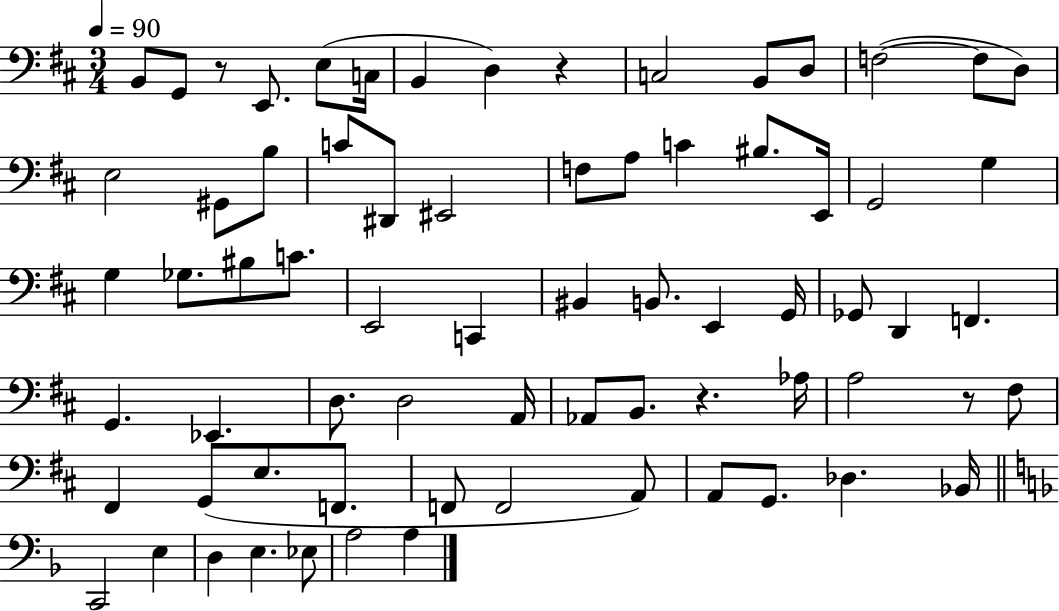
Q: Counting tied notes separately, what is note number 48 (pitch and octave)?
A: A3